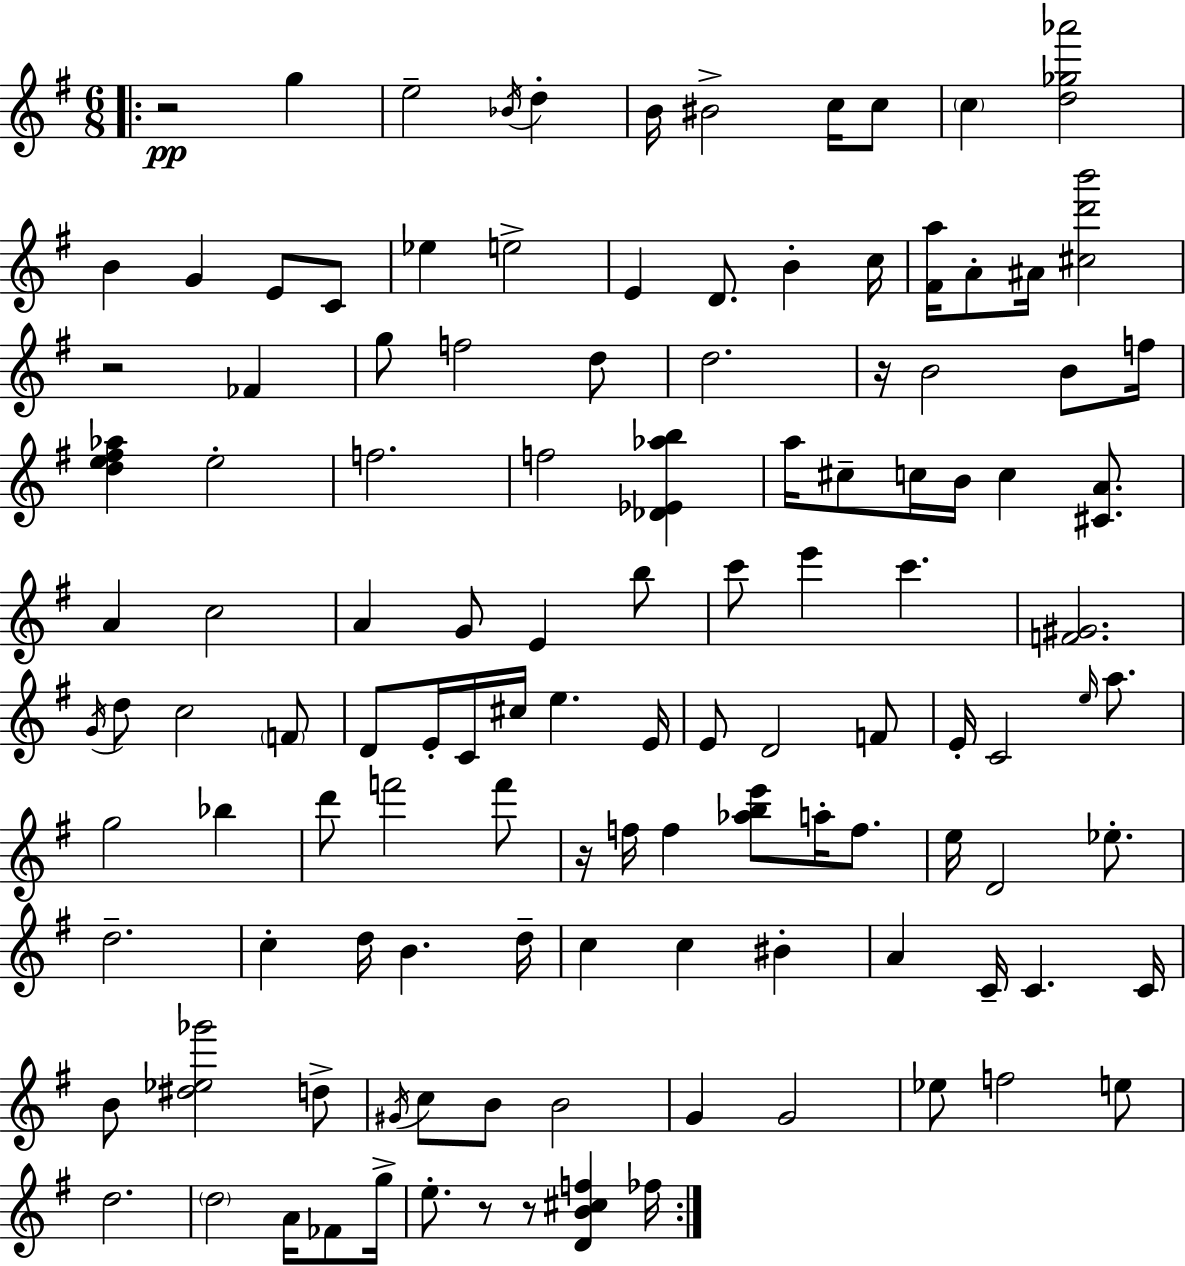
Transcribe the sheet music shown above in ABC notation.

X:1
T:
M:6/8
L:1/8
K:G
|: !pp!z4 g2 | !tenuto!e4 {/_B/2} .d2 | B/2 !accent!^B4 c/2 c | c2 [d_g_a']4 |
B2 G2 E C | _e2 !accent!=e4 | E2 D3/2 .B2 c/2 | [Fa]/2 .A ^A/2 [^cd'b']4 |
z4 _F2 | g =f4 d | d6 | z/2 B4 B =f/2 |
[def_a]2 .e4 | =f6 | =f4 [_D_E_ab]2 | a/2 !tenuto!^c =c/2 B/2 =c2 [^CA]3/2 |
A2 c4 | A2 G E2 b | c' e'2 c'3 | [=F^G]6 |
{/G/2} d c4 =F | D .E/2 C/2 ^c/2 e3 E/2 | E D4 =F | .E/2 C4 {e/2} a3/2 |
g4 _b2 | d' =f'4 =f' | z/2 =f/2 =f2 [_abe'] .=a/2 =f3/2 | e/2 D4 ._e3/2 |
!tenuto!d6 | .c2 d/2 B3 !tenuto!d/2 | c2 c2 .^B2 | A2 !tenuto!C/2 C3 C/2 |
B [^d_e_g']4 !accent!=d | {/^G/2} c B B4 | G2 G4 | _e =f4 =e |
d6 | d4 A/2 _F !accent!g/2 | .e3/2 z z [DB^c=f]2 _f/2 :|